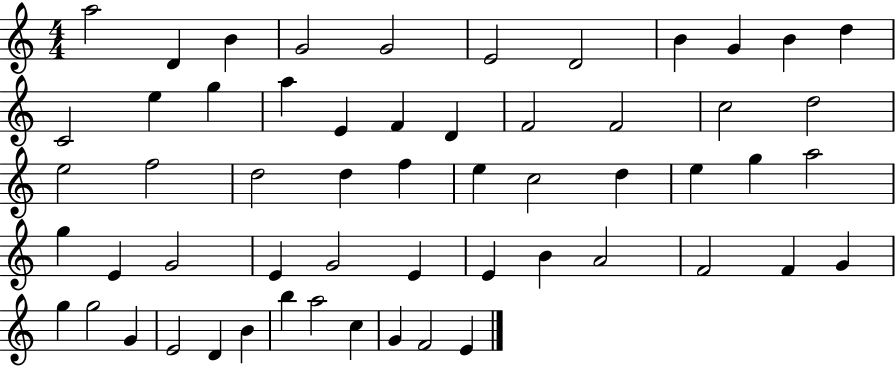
{
  \clef treble
  \numericTimeSignature
  \time 4/4
  \key c \major
  a''2 d'4 b'4 | g'2 g'2 | e'2 d'2 | b'4 g'4 b'4 d''4 | \break c'2 e''4 g''4 | a''4 e'4 f'4 d'4 | f'2 f'2 | c''2 d''2 | \break e''2 f''2 | d''2 d''4 f''4 | e''4 c''2 d''4 | e''4 g''4 a''2 | \break g''4 e'4 g'2 | e'4 g'2 e'4 | e'4 b'4 a'2 | f'2 f'4 g'4 | \break g''4 g''2 g'4 | e'2 d'4 b'4 | b''4 a''2 c''4 | g'4 f'2 e'4 | \break \bar "|."
}